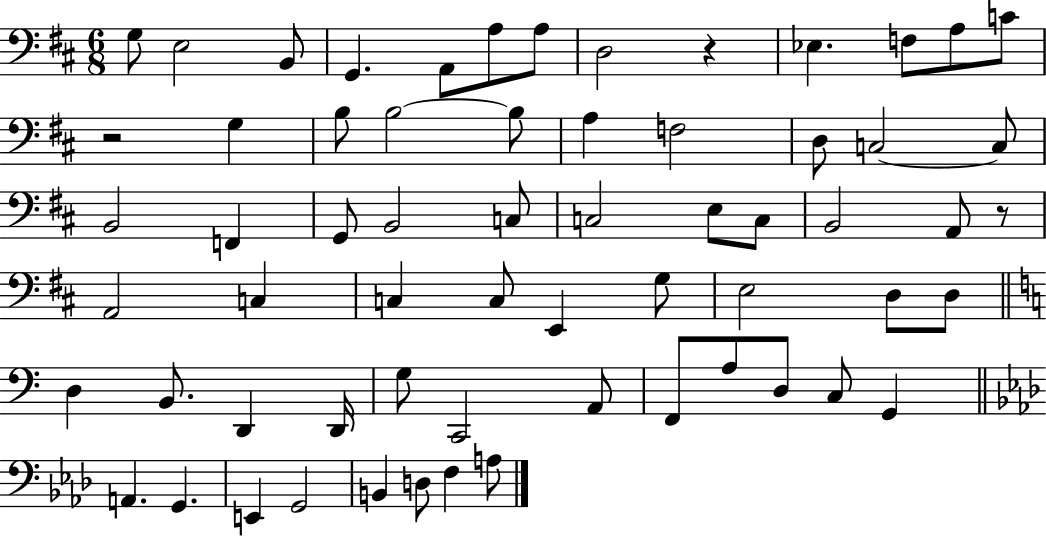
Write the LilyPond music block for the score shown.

{
  \clef bass
  \numericTimeSignature
  \time 6/8
  \key d \major
  g8 e2 b,8 | g,4. a,8 a8 a8 | d2 r4 | ees4. f8 a8 c'8 | \break r2 g4 | b8 b2~ b8 | a4 f2 | d8 c2~ c8 | \break b,2 f,4 | g,8 b,2 c8 | c2 e8 c8 | b,2 a,8 r8 | \break a,2 c4 | c4 c8 e,4 g8 | e2 d8 d8 | \bar "||" \break \key c \major d4 b,8. d,4 d,16 | g8 c,2 a,8 | f,8 a8 d8 c8 g,4 | \bar "||" \break \key f \minor a,4. g,4. | e,4 g,2 | b,4 d8 f4 a8 | \bar "|."
}